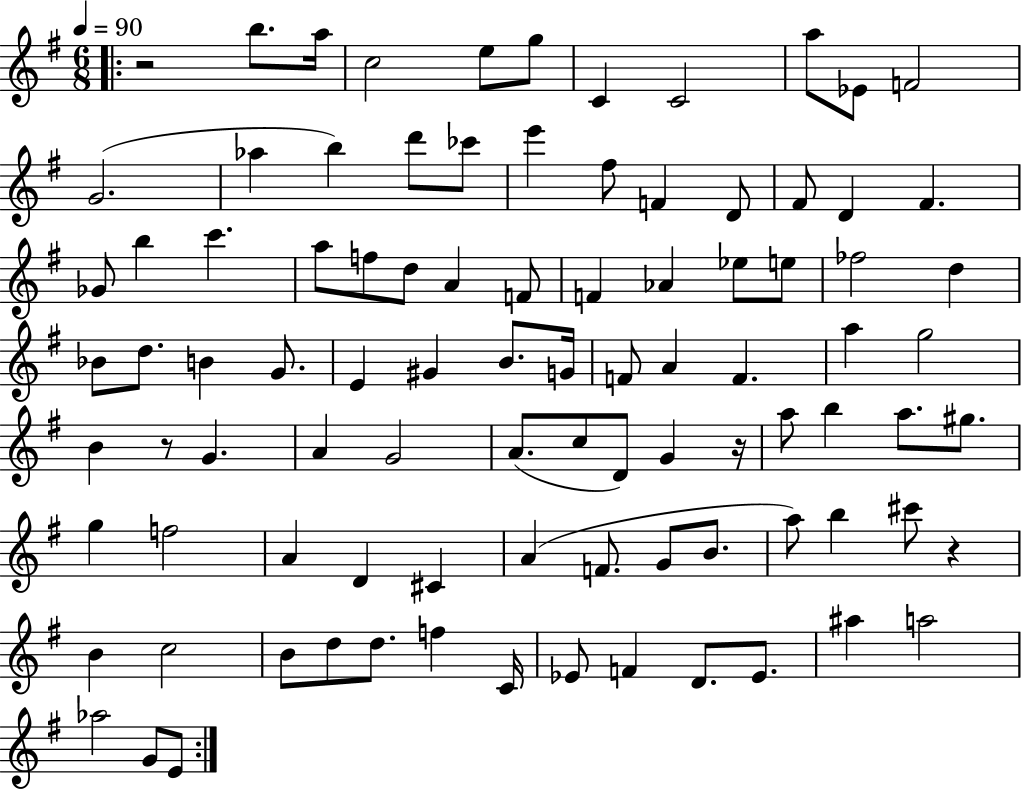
{
  \clef treble
  \numericTimeSignature
  \time 6/8
  \key g \major
  \tempo 4 = 90
  \repeat volta 2 { \bar ".|:" r2 b''8. a''16 | c''2 e''8 g''8 | c'4 c'2 | a''8 ees'8 f'2 | \break g'2.( | aes''4 b''4) d'''8 ces'''8 | e'''4 fis''8 f'4 d'8 | fis'8 d'4 fis'4. | \break ges'8 b''4 c'''4. | a''8 f''8 d''8 a'4 f'8 | f'4 aes'4 ees''8 e''8 | fes''2 d''4 | \break bes'8 d''8. b'4 g'8. | e'4 gis'4 b'8. g'16 | f'8 a'4 f'4. | a''4 g''2 | \break b'4 r8 g'4. | a'4 g'2 | a'8.( c''8 d'8) g'4 r16 | a''8 b''4 a''8. gis''8. | \break g''4 f''2 | a'4 d'4 cis'4 | a'4( f'8. g'8 b'8. | a''8) b''4 cis'''8 r4 | \break b'4 c''2 | b'8 d''8 d''8. f''4 c'16 | ees'8 f'4 d'8. ees'8. | ais''4 a''2 | \break aes''2 g'8 e'8 | }
}